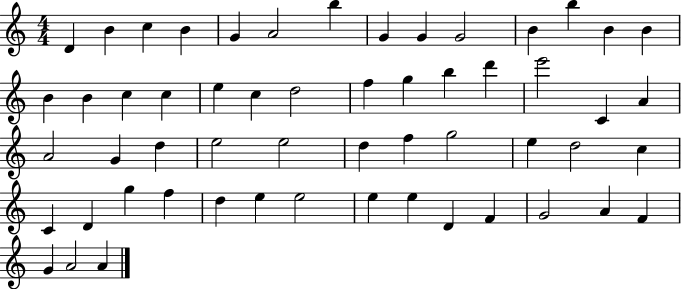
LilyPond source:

{
  \clef treble
  \numericTimeSignature
  \time 4/4
  \key c \major
  d'4 b'4 c''4 b'4 | g'4 a'2 b''4 | g'4 g'4 g'2 | b'4 b''4 b'4 b'4 | \break b'4 b'4 c''4 c''4 | e''4 c''4 d''2 | f''4 g''4 b''4 d'''4 | e'''2 c'4 a'4 | \break a'2 g'4 d''4 | e''2 e''2 | d''4 f''4 g''2 | e''4 d''2 c''4 | \break c'4 d'4 g''4 f''4 | d''4 e''4 e''2 | e''4 e''4 d'4 f'4 | g'2 a'4 f'4 | \break g'4 a'2 a'4 | \bar "|."
}